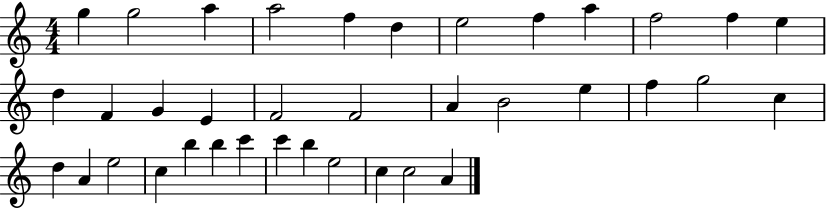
{
  \clef treble
  \numericTimeSignature
  \time 4/4
  \key c \major
  g''4 g''2 a''4 | a''2 f''4 d''4 | e''2 f''4 a''4 | f''2 f''4 e''4 | \break d''4 f'4 g'4 e'4 | f'2 f'2 | a'4 b'2 e''4 | f''4 g''2 c''4 | \break d''4 a'4 e''2 | c''4 b''4 b''4 c'''4 | c'''4 b''4 e''2 | c''4 c''2 a'4 | \break \bar "|."
}